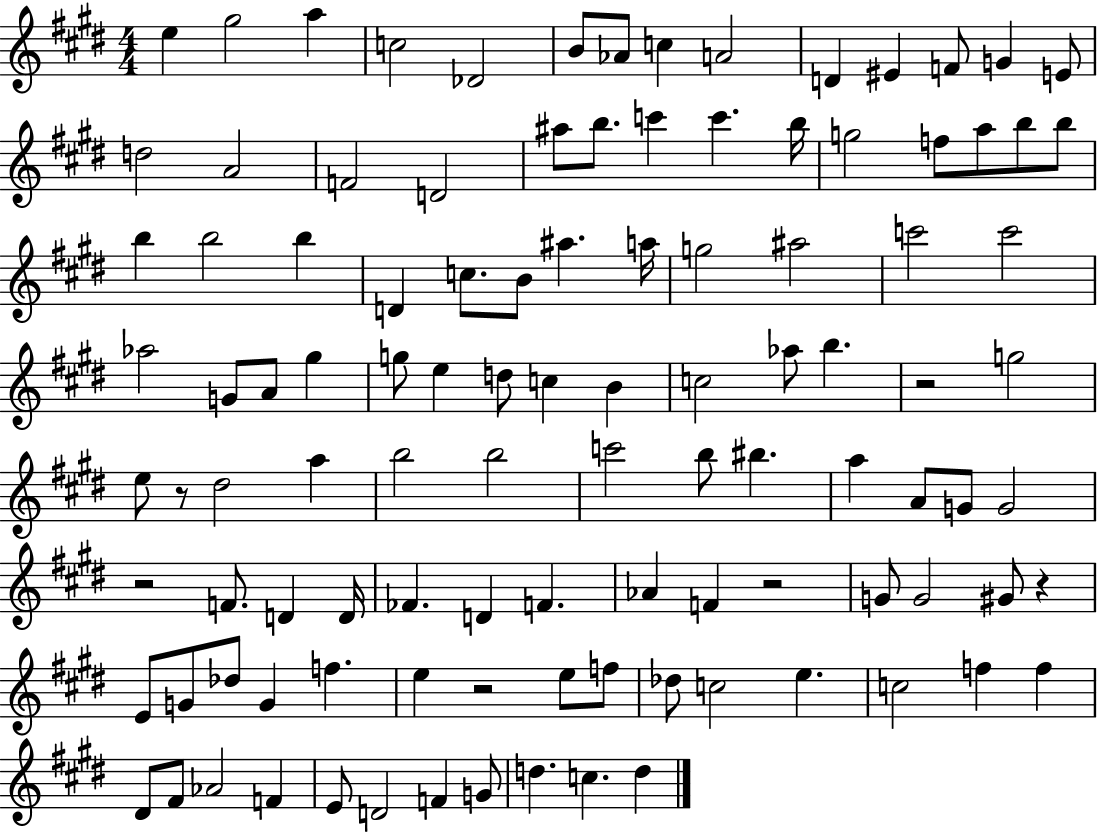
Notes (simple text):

E5/q G#5/h A5/q C5/h Db4/h B4/e Ab4/e C5/q A4/h D4/q E#4/q F4/e G4/q E4/e D5/h A4/h F4/h D4/h A#5/e B5/e. C6/q C6/q. B5/s G5/h F5/e A5/e B5/e B5/e B5/q B5/h B5/q D4/q C5/e. B4/e A#5/q. A5/s G5/h A#5/h C6/h C6/h Ab5/h G4/e A4/e G#5/q G5/e E5/q D5/e C5/q B4/q C5/h Ab5/e B5/q. R/h G5/h E5/e R/e D#5/h A5/q B5/h B5/h C6/h B5/e B#5/q. A5/q A4/e G4/e G4/h R/h F4/e. D4/q D4/s Fb4/q. D4/q F4/q. Ab4/q F4/q R/h G4/e G4/h G#4/e R/q E4/e G4/e Db5/e G4/q F5/q. E5/q R/h E5/e F5/e Db5/e C5/h E5/q. C5/h F5/q F5/q D#4/e F#4/e Ab4/h F4/q E4/e D4/h F4/q G4/e D5/q. C5/q. D5/q